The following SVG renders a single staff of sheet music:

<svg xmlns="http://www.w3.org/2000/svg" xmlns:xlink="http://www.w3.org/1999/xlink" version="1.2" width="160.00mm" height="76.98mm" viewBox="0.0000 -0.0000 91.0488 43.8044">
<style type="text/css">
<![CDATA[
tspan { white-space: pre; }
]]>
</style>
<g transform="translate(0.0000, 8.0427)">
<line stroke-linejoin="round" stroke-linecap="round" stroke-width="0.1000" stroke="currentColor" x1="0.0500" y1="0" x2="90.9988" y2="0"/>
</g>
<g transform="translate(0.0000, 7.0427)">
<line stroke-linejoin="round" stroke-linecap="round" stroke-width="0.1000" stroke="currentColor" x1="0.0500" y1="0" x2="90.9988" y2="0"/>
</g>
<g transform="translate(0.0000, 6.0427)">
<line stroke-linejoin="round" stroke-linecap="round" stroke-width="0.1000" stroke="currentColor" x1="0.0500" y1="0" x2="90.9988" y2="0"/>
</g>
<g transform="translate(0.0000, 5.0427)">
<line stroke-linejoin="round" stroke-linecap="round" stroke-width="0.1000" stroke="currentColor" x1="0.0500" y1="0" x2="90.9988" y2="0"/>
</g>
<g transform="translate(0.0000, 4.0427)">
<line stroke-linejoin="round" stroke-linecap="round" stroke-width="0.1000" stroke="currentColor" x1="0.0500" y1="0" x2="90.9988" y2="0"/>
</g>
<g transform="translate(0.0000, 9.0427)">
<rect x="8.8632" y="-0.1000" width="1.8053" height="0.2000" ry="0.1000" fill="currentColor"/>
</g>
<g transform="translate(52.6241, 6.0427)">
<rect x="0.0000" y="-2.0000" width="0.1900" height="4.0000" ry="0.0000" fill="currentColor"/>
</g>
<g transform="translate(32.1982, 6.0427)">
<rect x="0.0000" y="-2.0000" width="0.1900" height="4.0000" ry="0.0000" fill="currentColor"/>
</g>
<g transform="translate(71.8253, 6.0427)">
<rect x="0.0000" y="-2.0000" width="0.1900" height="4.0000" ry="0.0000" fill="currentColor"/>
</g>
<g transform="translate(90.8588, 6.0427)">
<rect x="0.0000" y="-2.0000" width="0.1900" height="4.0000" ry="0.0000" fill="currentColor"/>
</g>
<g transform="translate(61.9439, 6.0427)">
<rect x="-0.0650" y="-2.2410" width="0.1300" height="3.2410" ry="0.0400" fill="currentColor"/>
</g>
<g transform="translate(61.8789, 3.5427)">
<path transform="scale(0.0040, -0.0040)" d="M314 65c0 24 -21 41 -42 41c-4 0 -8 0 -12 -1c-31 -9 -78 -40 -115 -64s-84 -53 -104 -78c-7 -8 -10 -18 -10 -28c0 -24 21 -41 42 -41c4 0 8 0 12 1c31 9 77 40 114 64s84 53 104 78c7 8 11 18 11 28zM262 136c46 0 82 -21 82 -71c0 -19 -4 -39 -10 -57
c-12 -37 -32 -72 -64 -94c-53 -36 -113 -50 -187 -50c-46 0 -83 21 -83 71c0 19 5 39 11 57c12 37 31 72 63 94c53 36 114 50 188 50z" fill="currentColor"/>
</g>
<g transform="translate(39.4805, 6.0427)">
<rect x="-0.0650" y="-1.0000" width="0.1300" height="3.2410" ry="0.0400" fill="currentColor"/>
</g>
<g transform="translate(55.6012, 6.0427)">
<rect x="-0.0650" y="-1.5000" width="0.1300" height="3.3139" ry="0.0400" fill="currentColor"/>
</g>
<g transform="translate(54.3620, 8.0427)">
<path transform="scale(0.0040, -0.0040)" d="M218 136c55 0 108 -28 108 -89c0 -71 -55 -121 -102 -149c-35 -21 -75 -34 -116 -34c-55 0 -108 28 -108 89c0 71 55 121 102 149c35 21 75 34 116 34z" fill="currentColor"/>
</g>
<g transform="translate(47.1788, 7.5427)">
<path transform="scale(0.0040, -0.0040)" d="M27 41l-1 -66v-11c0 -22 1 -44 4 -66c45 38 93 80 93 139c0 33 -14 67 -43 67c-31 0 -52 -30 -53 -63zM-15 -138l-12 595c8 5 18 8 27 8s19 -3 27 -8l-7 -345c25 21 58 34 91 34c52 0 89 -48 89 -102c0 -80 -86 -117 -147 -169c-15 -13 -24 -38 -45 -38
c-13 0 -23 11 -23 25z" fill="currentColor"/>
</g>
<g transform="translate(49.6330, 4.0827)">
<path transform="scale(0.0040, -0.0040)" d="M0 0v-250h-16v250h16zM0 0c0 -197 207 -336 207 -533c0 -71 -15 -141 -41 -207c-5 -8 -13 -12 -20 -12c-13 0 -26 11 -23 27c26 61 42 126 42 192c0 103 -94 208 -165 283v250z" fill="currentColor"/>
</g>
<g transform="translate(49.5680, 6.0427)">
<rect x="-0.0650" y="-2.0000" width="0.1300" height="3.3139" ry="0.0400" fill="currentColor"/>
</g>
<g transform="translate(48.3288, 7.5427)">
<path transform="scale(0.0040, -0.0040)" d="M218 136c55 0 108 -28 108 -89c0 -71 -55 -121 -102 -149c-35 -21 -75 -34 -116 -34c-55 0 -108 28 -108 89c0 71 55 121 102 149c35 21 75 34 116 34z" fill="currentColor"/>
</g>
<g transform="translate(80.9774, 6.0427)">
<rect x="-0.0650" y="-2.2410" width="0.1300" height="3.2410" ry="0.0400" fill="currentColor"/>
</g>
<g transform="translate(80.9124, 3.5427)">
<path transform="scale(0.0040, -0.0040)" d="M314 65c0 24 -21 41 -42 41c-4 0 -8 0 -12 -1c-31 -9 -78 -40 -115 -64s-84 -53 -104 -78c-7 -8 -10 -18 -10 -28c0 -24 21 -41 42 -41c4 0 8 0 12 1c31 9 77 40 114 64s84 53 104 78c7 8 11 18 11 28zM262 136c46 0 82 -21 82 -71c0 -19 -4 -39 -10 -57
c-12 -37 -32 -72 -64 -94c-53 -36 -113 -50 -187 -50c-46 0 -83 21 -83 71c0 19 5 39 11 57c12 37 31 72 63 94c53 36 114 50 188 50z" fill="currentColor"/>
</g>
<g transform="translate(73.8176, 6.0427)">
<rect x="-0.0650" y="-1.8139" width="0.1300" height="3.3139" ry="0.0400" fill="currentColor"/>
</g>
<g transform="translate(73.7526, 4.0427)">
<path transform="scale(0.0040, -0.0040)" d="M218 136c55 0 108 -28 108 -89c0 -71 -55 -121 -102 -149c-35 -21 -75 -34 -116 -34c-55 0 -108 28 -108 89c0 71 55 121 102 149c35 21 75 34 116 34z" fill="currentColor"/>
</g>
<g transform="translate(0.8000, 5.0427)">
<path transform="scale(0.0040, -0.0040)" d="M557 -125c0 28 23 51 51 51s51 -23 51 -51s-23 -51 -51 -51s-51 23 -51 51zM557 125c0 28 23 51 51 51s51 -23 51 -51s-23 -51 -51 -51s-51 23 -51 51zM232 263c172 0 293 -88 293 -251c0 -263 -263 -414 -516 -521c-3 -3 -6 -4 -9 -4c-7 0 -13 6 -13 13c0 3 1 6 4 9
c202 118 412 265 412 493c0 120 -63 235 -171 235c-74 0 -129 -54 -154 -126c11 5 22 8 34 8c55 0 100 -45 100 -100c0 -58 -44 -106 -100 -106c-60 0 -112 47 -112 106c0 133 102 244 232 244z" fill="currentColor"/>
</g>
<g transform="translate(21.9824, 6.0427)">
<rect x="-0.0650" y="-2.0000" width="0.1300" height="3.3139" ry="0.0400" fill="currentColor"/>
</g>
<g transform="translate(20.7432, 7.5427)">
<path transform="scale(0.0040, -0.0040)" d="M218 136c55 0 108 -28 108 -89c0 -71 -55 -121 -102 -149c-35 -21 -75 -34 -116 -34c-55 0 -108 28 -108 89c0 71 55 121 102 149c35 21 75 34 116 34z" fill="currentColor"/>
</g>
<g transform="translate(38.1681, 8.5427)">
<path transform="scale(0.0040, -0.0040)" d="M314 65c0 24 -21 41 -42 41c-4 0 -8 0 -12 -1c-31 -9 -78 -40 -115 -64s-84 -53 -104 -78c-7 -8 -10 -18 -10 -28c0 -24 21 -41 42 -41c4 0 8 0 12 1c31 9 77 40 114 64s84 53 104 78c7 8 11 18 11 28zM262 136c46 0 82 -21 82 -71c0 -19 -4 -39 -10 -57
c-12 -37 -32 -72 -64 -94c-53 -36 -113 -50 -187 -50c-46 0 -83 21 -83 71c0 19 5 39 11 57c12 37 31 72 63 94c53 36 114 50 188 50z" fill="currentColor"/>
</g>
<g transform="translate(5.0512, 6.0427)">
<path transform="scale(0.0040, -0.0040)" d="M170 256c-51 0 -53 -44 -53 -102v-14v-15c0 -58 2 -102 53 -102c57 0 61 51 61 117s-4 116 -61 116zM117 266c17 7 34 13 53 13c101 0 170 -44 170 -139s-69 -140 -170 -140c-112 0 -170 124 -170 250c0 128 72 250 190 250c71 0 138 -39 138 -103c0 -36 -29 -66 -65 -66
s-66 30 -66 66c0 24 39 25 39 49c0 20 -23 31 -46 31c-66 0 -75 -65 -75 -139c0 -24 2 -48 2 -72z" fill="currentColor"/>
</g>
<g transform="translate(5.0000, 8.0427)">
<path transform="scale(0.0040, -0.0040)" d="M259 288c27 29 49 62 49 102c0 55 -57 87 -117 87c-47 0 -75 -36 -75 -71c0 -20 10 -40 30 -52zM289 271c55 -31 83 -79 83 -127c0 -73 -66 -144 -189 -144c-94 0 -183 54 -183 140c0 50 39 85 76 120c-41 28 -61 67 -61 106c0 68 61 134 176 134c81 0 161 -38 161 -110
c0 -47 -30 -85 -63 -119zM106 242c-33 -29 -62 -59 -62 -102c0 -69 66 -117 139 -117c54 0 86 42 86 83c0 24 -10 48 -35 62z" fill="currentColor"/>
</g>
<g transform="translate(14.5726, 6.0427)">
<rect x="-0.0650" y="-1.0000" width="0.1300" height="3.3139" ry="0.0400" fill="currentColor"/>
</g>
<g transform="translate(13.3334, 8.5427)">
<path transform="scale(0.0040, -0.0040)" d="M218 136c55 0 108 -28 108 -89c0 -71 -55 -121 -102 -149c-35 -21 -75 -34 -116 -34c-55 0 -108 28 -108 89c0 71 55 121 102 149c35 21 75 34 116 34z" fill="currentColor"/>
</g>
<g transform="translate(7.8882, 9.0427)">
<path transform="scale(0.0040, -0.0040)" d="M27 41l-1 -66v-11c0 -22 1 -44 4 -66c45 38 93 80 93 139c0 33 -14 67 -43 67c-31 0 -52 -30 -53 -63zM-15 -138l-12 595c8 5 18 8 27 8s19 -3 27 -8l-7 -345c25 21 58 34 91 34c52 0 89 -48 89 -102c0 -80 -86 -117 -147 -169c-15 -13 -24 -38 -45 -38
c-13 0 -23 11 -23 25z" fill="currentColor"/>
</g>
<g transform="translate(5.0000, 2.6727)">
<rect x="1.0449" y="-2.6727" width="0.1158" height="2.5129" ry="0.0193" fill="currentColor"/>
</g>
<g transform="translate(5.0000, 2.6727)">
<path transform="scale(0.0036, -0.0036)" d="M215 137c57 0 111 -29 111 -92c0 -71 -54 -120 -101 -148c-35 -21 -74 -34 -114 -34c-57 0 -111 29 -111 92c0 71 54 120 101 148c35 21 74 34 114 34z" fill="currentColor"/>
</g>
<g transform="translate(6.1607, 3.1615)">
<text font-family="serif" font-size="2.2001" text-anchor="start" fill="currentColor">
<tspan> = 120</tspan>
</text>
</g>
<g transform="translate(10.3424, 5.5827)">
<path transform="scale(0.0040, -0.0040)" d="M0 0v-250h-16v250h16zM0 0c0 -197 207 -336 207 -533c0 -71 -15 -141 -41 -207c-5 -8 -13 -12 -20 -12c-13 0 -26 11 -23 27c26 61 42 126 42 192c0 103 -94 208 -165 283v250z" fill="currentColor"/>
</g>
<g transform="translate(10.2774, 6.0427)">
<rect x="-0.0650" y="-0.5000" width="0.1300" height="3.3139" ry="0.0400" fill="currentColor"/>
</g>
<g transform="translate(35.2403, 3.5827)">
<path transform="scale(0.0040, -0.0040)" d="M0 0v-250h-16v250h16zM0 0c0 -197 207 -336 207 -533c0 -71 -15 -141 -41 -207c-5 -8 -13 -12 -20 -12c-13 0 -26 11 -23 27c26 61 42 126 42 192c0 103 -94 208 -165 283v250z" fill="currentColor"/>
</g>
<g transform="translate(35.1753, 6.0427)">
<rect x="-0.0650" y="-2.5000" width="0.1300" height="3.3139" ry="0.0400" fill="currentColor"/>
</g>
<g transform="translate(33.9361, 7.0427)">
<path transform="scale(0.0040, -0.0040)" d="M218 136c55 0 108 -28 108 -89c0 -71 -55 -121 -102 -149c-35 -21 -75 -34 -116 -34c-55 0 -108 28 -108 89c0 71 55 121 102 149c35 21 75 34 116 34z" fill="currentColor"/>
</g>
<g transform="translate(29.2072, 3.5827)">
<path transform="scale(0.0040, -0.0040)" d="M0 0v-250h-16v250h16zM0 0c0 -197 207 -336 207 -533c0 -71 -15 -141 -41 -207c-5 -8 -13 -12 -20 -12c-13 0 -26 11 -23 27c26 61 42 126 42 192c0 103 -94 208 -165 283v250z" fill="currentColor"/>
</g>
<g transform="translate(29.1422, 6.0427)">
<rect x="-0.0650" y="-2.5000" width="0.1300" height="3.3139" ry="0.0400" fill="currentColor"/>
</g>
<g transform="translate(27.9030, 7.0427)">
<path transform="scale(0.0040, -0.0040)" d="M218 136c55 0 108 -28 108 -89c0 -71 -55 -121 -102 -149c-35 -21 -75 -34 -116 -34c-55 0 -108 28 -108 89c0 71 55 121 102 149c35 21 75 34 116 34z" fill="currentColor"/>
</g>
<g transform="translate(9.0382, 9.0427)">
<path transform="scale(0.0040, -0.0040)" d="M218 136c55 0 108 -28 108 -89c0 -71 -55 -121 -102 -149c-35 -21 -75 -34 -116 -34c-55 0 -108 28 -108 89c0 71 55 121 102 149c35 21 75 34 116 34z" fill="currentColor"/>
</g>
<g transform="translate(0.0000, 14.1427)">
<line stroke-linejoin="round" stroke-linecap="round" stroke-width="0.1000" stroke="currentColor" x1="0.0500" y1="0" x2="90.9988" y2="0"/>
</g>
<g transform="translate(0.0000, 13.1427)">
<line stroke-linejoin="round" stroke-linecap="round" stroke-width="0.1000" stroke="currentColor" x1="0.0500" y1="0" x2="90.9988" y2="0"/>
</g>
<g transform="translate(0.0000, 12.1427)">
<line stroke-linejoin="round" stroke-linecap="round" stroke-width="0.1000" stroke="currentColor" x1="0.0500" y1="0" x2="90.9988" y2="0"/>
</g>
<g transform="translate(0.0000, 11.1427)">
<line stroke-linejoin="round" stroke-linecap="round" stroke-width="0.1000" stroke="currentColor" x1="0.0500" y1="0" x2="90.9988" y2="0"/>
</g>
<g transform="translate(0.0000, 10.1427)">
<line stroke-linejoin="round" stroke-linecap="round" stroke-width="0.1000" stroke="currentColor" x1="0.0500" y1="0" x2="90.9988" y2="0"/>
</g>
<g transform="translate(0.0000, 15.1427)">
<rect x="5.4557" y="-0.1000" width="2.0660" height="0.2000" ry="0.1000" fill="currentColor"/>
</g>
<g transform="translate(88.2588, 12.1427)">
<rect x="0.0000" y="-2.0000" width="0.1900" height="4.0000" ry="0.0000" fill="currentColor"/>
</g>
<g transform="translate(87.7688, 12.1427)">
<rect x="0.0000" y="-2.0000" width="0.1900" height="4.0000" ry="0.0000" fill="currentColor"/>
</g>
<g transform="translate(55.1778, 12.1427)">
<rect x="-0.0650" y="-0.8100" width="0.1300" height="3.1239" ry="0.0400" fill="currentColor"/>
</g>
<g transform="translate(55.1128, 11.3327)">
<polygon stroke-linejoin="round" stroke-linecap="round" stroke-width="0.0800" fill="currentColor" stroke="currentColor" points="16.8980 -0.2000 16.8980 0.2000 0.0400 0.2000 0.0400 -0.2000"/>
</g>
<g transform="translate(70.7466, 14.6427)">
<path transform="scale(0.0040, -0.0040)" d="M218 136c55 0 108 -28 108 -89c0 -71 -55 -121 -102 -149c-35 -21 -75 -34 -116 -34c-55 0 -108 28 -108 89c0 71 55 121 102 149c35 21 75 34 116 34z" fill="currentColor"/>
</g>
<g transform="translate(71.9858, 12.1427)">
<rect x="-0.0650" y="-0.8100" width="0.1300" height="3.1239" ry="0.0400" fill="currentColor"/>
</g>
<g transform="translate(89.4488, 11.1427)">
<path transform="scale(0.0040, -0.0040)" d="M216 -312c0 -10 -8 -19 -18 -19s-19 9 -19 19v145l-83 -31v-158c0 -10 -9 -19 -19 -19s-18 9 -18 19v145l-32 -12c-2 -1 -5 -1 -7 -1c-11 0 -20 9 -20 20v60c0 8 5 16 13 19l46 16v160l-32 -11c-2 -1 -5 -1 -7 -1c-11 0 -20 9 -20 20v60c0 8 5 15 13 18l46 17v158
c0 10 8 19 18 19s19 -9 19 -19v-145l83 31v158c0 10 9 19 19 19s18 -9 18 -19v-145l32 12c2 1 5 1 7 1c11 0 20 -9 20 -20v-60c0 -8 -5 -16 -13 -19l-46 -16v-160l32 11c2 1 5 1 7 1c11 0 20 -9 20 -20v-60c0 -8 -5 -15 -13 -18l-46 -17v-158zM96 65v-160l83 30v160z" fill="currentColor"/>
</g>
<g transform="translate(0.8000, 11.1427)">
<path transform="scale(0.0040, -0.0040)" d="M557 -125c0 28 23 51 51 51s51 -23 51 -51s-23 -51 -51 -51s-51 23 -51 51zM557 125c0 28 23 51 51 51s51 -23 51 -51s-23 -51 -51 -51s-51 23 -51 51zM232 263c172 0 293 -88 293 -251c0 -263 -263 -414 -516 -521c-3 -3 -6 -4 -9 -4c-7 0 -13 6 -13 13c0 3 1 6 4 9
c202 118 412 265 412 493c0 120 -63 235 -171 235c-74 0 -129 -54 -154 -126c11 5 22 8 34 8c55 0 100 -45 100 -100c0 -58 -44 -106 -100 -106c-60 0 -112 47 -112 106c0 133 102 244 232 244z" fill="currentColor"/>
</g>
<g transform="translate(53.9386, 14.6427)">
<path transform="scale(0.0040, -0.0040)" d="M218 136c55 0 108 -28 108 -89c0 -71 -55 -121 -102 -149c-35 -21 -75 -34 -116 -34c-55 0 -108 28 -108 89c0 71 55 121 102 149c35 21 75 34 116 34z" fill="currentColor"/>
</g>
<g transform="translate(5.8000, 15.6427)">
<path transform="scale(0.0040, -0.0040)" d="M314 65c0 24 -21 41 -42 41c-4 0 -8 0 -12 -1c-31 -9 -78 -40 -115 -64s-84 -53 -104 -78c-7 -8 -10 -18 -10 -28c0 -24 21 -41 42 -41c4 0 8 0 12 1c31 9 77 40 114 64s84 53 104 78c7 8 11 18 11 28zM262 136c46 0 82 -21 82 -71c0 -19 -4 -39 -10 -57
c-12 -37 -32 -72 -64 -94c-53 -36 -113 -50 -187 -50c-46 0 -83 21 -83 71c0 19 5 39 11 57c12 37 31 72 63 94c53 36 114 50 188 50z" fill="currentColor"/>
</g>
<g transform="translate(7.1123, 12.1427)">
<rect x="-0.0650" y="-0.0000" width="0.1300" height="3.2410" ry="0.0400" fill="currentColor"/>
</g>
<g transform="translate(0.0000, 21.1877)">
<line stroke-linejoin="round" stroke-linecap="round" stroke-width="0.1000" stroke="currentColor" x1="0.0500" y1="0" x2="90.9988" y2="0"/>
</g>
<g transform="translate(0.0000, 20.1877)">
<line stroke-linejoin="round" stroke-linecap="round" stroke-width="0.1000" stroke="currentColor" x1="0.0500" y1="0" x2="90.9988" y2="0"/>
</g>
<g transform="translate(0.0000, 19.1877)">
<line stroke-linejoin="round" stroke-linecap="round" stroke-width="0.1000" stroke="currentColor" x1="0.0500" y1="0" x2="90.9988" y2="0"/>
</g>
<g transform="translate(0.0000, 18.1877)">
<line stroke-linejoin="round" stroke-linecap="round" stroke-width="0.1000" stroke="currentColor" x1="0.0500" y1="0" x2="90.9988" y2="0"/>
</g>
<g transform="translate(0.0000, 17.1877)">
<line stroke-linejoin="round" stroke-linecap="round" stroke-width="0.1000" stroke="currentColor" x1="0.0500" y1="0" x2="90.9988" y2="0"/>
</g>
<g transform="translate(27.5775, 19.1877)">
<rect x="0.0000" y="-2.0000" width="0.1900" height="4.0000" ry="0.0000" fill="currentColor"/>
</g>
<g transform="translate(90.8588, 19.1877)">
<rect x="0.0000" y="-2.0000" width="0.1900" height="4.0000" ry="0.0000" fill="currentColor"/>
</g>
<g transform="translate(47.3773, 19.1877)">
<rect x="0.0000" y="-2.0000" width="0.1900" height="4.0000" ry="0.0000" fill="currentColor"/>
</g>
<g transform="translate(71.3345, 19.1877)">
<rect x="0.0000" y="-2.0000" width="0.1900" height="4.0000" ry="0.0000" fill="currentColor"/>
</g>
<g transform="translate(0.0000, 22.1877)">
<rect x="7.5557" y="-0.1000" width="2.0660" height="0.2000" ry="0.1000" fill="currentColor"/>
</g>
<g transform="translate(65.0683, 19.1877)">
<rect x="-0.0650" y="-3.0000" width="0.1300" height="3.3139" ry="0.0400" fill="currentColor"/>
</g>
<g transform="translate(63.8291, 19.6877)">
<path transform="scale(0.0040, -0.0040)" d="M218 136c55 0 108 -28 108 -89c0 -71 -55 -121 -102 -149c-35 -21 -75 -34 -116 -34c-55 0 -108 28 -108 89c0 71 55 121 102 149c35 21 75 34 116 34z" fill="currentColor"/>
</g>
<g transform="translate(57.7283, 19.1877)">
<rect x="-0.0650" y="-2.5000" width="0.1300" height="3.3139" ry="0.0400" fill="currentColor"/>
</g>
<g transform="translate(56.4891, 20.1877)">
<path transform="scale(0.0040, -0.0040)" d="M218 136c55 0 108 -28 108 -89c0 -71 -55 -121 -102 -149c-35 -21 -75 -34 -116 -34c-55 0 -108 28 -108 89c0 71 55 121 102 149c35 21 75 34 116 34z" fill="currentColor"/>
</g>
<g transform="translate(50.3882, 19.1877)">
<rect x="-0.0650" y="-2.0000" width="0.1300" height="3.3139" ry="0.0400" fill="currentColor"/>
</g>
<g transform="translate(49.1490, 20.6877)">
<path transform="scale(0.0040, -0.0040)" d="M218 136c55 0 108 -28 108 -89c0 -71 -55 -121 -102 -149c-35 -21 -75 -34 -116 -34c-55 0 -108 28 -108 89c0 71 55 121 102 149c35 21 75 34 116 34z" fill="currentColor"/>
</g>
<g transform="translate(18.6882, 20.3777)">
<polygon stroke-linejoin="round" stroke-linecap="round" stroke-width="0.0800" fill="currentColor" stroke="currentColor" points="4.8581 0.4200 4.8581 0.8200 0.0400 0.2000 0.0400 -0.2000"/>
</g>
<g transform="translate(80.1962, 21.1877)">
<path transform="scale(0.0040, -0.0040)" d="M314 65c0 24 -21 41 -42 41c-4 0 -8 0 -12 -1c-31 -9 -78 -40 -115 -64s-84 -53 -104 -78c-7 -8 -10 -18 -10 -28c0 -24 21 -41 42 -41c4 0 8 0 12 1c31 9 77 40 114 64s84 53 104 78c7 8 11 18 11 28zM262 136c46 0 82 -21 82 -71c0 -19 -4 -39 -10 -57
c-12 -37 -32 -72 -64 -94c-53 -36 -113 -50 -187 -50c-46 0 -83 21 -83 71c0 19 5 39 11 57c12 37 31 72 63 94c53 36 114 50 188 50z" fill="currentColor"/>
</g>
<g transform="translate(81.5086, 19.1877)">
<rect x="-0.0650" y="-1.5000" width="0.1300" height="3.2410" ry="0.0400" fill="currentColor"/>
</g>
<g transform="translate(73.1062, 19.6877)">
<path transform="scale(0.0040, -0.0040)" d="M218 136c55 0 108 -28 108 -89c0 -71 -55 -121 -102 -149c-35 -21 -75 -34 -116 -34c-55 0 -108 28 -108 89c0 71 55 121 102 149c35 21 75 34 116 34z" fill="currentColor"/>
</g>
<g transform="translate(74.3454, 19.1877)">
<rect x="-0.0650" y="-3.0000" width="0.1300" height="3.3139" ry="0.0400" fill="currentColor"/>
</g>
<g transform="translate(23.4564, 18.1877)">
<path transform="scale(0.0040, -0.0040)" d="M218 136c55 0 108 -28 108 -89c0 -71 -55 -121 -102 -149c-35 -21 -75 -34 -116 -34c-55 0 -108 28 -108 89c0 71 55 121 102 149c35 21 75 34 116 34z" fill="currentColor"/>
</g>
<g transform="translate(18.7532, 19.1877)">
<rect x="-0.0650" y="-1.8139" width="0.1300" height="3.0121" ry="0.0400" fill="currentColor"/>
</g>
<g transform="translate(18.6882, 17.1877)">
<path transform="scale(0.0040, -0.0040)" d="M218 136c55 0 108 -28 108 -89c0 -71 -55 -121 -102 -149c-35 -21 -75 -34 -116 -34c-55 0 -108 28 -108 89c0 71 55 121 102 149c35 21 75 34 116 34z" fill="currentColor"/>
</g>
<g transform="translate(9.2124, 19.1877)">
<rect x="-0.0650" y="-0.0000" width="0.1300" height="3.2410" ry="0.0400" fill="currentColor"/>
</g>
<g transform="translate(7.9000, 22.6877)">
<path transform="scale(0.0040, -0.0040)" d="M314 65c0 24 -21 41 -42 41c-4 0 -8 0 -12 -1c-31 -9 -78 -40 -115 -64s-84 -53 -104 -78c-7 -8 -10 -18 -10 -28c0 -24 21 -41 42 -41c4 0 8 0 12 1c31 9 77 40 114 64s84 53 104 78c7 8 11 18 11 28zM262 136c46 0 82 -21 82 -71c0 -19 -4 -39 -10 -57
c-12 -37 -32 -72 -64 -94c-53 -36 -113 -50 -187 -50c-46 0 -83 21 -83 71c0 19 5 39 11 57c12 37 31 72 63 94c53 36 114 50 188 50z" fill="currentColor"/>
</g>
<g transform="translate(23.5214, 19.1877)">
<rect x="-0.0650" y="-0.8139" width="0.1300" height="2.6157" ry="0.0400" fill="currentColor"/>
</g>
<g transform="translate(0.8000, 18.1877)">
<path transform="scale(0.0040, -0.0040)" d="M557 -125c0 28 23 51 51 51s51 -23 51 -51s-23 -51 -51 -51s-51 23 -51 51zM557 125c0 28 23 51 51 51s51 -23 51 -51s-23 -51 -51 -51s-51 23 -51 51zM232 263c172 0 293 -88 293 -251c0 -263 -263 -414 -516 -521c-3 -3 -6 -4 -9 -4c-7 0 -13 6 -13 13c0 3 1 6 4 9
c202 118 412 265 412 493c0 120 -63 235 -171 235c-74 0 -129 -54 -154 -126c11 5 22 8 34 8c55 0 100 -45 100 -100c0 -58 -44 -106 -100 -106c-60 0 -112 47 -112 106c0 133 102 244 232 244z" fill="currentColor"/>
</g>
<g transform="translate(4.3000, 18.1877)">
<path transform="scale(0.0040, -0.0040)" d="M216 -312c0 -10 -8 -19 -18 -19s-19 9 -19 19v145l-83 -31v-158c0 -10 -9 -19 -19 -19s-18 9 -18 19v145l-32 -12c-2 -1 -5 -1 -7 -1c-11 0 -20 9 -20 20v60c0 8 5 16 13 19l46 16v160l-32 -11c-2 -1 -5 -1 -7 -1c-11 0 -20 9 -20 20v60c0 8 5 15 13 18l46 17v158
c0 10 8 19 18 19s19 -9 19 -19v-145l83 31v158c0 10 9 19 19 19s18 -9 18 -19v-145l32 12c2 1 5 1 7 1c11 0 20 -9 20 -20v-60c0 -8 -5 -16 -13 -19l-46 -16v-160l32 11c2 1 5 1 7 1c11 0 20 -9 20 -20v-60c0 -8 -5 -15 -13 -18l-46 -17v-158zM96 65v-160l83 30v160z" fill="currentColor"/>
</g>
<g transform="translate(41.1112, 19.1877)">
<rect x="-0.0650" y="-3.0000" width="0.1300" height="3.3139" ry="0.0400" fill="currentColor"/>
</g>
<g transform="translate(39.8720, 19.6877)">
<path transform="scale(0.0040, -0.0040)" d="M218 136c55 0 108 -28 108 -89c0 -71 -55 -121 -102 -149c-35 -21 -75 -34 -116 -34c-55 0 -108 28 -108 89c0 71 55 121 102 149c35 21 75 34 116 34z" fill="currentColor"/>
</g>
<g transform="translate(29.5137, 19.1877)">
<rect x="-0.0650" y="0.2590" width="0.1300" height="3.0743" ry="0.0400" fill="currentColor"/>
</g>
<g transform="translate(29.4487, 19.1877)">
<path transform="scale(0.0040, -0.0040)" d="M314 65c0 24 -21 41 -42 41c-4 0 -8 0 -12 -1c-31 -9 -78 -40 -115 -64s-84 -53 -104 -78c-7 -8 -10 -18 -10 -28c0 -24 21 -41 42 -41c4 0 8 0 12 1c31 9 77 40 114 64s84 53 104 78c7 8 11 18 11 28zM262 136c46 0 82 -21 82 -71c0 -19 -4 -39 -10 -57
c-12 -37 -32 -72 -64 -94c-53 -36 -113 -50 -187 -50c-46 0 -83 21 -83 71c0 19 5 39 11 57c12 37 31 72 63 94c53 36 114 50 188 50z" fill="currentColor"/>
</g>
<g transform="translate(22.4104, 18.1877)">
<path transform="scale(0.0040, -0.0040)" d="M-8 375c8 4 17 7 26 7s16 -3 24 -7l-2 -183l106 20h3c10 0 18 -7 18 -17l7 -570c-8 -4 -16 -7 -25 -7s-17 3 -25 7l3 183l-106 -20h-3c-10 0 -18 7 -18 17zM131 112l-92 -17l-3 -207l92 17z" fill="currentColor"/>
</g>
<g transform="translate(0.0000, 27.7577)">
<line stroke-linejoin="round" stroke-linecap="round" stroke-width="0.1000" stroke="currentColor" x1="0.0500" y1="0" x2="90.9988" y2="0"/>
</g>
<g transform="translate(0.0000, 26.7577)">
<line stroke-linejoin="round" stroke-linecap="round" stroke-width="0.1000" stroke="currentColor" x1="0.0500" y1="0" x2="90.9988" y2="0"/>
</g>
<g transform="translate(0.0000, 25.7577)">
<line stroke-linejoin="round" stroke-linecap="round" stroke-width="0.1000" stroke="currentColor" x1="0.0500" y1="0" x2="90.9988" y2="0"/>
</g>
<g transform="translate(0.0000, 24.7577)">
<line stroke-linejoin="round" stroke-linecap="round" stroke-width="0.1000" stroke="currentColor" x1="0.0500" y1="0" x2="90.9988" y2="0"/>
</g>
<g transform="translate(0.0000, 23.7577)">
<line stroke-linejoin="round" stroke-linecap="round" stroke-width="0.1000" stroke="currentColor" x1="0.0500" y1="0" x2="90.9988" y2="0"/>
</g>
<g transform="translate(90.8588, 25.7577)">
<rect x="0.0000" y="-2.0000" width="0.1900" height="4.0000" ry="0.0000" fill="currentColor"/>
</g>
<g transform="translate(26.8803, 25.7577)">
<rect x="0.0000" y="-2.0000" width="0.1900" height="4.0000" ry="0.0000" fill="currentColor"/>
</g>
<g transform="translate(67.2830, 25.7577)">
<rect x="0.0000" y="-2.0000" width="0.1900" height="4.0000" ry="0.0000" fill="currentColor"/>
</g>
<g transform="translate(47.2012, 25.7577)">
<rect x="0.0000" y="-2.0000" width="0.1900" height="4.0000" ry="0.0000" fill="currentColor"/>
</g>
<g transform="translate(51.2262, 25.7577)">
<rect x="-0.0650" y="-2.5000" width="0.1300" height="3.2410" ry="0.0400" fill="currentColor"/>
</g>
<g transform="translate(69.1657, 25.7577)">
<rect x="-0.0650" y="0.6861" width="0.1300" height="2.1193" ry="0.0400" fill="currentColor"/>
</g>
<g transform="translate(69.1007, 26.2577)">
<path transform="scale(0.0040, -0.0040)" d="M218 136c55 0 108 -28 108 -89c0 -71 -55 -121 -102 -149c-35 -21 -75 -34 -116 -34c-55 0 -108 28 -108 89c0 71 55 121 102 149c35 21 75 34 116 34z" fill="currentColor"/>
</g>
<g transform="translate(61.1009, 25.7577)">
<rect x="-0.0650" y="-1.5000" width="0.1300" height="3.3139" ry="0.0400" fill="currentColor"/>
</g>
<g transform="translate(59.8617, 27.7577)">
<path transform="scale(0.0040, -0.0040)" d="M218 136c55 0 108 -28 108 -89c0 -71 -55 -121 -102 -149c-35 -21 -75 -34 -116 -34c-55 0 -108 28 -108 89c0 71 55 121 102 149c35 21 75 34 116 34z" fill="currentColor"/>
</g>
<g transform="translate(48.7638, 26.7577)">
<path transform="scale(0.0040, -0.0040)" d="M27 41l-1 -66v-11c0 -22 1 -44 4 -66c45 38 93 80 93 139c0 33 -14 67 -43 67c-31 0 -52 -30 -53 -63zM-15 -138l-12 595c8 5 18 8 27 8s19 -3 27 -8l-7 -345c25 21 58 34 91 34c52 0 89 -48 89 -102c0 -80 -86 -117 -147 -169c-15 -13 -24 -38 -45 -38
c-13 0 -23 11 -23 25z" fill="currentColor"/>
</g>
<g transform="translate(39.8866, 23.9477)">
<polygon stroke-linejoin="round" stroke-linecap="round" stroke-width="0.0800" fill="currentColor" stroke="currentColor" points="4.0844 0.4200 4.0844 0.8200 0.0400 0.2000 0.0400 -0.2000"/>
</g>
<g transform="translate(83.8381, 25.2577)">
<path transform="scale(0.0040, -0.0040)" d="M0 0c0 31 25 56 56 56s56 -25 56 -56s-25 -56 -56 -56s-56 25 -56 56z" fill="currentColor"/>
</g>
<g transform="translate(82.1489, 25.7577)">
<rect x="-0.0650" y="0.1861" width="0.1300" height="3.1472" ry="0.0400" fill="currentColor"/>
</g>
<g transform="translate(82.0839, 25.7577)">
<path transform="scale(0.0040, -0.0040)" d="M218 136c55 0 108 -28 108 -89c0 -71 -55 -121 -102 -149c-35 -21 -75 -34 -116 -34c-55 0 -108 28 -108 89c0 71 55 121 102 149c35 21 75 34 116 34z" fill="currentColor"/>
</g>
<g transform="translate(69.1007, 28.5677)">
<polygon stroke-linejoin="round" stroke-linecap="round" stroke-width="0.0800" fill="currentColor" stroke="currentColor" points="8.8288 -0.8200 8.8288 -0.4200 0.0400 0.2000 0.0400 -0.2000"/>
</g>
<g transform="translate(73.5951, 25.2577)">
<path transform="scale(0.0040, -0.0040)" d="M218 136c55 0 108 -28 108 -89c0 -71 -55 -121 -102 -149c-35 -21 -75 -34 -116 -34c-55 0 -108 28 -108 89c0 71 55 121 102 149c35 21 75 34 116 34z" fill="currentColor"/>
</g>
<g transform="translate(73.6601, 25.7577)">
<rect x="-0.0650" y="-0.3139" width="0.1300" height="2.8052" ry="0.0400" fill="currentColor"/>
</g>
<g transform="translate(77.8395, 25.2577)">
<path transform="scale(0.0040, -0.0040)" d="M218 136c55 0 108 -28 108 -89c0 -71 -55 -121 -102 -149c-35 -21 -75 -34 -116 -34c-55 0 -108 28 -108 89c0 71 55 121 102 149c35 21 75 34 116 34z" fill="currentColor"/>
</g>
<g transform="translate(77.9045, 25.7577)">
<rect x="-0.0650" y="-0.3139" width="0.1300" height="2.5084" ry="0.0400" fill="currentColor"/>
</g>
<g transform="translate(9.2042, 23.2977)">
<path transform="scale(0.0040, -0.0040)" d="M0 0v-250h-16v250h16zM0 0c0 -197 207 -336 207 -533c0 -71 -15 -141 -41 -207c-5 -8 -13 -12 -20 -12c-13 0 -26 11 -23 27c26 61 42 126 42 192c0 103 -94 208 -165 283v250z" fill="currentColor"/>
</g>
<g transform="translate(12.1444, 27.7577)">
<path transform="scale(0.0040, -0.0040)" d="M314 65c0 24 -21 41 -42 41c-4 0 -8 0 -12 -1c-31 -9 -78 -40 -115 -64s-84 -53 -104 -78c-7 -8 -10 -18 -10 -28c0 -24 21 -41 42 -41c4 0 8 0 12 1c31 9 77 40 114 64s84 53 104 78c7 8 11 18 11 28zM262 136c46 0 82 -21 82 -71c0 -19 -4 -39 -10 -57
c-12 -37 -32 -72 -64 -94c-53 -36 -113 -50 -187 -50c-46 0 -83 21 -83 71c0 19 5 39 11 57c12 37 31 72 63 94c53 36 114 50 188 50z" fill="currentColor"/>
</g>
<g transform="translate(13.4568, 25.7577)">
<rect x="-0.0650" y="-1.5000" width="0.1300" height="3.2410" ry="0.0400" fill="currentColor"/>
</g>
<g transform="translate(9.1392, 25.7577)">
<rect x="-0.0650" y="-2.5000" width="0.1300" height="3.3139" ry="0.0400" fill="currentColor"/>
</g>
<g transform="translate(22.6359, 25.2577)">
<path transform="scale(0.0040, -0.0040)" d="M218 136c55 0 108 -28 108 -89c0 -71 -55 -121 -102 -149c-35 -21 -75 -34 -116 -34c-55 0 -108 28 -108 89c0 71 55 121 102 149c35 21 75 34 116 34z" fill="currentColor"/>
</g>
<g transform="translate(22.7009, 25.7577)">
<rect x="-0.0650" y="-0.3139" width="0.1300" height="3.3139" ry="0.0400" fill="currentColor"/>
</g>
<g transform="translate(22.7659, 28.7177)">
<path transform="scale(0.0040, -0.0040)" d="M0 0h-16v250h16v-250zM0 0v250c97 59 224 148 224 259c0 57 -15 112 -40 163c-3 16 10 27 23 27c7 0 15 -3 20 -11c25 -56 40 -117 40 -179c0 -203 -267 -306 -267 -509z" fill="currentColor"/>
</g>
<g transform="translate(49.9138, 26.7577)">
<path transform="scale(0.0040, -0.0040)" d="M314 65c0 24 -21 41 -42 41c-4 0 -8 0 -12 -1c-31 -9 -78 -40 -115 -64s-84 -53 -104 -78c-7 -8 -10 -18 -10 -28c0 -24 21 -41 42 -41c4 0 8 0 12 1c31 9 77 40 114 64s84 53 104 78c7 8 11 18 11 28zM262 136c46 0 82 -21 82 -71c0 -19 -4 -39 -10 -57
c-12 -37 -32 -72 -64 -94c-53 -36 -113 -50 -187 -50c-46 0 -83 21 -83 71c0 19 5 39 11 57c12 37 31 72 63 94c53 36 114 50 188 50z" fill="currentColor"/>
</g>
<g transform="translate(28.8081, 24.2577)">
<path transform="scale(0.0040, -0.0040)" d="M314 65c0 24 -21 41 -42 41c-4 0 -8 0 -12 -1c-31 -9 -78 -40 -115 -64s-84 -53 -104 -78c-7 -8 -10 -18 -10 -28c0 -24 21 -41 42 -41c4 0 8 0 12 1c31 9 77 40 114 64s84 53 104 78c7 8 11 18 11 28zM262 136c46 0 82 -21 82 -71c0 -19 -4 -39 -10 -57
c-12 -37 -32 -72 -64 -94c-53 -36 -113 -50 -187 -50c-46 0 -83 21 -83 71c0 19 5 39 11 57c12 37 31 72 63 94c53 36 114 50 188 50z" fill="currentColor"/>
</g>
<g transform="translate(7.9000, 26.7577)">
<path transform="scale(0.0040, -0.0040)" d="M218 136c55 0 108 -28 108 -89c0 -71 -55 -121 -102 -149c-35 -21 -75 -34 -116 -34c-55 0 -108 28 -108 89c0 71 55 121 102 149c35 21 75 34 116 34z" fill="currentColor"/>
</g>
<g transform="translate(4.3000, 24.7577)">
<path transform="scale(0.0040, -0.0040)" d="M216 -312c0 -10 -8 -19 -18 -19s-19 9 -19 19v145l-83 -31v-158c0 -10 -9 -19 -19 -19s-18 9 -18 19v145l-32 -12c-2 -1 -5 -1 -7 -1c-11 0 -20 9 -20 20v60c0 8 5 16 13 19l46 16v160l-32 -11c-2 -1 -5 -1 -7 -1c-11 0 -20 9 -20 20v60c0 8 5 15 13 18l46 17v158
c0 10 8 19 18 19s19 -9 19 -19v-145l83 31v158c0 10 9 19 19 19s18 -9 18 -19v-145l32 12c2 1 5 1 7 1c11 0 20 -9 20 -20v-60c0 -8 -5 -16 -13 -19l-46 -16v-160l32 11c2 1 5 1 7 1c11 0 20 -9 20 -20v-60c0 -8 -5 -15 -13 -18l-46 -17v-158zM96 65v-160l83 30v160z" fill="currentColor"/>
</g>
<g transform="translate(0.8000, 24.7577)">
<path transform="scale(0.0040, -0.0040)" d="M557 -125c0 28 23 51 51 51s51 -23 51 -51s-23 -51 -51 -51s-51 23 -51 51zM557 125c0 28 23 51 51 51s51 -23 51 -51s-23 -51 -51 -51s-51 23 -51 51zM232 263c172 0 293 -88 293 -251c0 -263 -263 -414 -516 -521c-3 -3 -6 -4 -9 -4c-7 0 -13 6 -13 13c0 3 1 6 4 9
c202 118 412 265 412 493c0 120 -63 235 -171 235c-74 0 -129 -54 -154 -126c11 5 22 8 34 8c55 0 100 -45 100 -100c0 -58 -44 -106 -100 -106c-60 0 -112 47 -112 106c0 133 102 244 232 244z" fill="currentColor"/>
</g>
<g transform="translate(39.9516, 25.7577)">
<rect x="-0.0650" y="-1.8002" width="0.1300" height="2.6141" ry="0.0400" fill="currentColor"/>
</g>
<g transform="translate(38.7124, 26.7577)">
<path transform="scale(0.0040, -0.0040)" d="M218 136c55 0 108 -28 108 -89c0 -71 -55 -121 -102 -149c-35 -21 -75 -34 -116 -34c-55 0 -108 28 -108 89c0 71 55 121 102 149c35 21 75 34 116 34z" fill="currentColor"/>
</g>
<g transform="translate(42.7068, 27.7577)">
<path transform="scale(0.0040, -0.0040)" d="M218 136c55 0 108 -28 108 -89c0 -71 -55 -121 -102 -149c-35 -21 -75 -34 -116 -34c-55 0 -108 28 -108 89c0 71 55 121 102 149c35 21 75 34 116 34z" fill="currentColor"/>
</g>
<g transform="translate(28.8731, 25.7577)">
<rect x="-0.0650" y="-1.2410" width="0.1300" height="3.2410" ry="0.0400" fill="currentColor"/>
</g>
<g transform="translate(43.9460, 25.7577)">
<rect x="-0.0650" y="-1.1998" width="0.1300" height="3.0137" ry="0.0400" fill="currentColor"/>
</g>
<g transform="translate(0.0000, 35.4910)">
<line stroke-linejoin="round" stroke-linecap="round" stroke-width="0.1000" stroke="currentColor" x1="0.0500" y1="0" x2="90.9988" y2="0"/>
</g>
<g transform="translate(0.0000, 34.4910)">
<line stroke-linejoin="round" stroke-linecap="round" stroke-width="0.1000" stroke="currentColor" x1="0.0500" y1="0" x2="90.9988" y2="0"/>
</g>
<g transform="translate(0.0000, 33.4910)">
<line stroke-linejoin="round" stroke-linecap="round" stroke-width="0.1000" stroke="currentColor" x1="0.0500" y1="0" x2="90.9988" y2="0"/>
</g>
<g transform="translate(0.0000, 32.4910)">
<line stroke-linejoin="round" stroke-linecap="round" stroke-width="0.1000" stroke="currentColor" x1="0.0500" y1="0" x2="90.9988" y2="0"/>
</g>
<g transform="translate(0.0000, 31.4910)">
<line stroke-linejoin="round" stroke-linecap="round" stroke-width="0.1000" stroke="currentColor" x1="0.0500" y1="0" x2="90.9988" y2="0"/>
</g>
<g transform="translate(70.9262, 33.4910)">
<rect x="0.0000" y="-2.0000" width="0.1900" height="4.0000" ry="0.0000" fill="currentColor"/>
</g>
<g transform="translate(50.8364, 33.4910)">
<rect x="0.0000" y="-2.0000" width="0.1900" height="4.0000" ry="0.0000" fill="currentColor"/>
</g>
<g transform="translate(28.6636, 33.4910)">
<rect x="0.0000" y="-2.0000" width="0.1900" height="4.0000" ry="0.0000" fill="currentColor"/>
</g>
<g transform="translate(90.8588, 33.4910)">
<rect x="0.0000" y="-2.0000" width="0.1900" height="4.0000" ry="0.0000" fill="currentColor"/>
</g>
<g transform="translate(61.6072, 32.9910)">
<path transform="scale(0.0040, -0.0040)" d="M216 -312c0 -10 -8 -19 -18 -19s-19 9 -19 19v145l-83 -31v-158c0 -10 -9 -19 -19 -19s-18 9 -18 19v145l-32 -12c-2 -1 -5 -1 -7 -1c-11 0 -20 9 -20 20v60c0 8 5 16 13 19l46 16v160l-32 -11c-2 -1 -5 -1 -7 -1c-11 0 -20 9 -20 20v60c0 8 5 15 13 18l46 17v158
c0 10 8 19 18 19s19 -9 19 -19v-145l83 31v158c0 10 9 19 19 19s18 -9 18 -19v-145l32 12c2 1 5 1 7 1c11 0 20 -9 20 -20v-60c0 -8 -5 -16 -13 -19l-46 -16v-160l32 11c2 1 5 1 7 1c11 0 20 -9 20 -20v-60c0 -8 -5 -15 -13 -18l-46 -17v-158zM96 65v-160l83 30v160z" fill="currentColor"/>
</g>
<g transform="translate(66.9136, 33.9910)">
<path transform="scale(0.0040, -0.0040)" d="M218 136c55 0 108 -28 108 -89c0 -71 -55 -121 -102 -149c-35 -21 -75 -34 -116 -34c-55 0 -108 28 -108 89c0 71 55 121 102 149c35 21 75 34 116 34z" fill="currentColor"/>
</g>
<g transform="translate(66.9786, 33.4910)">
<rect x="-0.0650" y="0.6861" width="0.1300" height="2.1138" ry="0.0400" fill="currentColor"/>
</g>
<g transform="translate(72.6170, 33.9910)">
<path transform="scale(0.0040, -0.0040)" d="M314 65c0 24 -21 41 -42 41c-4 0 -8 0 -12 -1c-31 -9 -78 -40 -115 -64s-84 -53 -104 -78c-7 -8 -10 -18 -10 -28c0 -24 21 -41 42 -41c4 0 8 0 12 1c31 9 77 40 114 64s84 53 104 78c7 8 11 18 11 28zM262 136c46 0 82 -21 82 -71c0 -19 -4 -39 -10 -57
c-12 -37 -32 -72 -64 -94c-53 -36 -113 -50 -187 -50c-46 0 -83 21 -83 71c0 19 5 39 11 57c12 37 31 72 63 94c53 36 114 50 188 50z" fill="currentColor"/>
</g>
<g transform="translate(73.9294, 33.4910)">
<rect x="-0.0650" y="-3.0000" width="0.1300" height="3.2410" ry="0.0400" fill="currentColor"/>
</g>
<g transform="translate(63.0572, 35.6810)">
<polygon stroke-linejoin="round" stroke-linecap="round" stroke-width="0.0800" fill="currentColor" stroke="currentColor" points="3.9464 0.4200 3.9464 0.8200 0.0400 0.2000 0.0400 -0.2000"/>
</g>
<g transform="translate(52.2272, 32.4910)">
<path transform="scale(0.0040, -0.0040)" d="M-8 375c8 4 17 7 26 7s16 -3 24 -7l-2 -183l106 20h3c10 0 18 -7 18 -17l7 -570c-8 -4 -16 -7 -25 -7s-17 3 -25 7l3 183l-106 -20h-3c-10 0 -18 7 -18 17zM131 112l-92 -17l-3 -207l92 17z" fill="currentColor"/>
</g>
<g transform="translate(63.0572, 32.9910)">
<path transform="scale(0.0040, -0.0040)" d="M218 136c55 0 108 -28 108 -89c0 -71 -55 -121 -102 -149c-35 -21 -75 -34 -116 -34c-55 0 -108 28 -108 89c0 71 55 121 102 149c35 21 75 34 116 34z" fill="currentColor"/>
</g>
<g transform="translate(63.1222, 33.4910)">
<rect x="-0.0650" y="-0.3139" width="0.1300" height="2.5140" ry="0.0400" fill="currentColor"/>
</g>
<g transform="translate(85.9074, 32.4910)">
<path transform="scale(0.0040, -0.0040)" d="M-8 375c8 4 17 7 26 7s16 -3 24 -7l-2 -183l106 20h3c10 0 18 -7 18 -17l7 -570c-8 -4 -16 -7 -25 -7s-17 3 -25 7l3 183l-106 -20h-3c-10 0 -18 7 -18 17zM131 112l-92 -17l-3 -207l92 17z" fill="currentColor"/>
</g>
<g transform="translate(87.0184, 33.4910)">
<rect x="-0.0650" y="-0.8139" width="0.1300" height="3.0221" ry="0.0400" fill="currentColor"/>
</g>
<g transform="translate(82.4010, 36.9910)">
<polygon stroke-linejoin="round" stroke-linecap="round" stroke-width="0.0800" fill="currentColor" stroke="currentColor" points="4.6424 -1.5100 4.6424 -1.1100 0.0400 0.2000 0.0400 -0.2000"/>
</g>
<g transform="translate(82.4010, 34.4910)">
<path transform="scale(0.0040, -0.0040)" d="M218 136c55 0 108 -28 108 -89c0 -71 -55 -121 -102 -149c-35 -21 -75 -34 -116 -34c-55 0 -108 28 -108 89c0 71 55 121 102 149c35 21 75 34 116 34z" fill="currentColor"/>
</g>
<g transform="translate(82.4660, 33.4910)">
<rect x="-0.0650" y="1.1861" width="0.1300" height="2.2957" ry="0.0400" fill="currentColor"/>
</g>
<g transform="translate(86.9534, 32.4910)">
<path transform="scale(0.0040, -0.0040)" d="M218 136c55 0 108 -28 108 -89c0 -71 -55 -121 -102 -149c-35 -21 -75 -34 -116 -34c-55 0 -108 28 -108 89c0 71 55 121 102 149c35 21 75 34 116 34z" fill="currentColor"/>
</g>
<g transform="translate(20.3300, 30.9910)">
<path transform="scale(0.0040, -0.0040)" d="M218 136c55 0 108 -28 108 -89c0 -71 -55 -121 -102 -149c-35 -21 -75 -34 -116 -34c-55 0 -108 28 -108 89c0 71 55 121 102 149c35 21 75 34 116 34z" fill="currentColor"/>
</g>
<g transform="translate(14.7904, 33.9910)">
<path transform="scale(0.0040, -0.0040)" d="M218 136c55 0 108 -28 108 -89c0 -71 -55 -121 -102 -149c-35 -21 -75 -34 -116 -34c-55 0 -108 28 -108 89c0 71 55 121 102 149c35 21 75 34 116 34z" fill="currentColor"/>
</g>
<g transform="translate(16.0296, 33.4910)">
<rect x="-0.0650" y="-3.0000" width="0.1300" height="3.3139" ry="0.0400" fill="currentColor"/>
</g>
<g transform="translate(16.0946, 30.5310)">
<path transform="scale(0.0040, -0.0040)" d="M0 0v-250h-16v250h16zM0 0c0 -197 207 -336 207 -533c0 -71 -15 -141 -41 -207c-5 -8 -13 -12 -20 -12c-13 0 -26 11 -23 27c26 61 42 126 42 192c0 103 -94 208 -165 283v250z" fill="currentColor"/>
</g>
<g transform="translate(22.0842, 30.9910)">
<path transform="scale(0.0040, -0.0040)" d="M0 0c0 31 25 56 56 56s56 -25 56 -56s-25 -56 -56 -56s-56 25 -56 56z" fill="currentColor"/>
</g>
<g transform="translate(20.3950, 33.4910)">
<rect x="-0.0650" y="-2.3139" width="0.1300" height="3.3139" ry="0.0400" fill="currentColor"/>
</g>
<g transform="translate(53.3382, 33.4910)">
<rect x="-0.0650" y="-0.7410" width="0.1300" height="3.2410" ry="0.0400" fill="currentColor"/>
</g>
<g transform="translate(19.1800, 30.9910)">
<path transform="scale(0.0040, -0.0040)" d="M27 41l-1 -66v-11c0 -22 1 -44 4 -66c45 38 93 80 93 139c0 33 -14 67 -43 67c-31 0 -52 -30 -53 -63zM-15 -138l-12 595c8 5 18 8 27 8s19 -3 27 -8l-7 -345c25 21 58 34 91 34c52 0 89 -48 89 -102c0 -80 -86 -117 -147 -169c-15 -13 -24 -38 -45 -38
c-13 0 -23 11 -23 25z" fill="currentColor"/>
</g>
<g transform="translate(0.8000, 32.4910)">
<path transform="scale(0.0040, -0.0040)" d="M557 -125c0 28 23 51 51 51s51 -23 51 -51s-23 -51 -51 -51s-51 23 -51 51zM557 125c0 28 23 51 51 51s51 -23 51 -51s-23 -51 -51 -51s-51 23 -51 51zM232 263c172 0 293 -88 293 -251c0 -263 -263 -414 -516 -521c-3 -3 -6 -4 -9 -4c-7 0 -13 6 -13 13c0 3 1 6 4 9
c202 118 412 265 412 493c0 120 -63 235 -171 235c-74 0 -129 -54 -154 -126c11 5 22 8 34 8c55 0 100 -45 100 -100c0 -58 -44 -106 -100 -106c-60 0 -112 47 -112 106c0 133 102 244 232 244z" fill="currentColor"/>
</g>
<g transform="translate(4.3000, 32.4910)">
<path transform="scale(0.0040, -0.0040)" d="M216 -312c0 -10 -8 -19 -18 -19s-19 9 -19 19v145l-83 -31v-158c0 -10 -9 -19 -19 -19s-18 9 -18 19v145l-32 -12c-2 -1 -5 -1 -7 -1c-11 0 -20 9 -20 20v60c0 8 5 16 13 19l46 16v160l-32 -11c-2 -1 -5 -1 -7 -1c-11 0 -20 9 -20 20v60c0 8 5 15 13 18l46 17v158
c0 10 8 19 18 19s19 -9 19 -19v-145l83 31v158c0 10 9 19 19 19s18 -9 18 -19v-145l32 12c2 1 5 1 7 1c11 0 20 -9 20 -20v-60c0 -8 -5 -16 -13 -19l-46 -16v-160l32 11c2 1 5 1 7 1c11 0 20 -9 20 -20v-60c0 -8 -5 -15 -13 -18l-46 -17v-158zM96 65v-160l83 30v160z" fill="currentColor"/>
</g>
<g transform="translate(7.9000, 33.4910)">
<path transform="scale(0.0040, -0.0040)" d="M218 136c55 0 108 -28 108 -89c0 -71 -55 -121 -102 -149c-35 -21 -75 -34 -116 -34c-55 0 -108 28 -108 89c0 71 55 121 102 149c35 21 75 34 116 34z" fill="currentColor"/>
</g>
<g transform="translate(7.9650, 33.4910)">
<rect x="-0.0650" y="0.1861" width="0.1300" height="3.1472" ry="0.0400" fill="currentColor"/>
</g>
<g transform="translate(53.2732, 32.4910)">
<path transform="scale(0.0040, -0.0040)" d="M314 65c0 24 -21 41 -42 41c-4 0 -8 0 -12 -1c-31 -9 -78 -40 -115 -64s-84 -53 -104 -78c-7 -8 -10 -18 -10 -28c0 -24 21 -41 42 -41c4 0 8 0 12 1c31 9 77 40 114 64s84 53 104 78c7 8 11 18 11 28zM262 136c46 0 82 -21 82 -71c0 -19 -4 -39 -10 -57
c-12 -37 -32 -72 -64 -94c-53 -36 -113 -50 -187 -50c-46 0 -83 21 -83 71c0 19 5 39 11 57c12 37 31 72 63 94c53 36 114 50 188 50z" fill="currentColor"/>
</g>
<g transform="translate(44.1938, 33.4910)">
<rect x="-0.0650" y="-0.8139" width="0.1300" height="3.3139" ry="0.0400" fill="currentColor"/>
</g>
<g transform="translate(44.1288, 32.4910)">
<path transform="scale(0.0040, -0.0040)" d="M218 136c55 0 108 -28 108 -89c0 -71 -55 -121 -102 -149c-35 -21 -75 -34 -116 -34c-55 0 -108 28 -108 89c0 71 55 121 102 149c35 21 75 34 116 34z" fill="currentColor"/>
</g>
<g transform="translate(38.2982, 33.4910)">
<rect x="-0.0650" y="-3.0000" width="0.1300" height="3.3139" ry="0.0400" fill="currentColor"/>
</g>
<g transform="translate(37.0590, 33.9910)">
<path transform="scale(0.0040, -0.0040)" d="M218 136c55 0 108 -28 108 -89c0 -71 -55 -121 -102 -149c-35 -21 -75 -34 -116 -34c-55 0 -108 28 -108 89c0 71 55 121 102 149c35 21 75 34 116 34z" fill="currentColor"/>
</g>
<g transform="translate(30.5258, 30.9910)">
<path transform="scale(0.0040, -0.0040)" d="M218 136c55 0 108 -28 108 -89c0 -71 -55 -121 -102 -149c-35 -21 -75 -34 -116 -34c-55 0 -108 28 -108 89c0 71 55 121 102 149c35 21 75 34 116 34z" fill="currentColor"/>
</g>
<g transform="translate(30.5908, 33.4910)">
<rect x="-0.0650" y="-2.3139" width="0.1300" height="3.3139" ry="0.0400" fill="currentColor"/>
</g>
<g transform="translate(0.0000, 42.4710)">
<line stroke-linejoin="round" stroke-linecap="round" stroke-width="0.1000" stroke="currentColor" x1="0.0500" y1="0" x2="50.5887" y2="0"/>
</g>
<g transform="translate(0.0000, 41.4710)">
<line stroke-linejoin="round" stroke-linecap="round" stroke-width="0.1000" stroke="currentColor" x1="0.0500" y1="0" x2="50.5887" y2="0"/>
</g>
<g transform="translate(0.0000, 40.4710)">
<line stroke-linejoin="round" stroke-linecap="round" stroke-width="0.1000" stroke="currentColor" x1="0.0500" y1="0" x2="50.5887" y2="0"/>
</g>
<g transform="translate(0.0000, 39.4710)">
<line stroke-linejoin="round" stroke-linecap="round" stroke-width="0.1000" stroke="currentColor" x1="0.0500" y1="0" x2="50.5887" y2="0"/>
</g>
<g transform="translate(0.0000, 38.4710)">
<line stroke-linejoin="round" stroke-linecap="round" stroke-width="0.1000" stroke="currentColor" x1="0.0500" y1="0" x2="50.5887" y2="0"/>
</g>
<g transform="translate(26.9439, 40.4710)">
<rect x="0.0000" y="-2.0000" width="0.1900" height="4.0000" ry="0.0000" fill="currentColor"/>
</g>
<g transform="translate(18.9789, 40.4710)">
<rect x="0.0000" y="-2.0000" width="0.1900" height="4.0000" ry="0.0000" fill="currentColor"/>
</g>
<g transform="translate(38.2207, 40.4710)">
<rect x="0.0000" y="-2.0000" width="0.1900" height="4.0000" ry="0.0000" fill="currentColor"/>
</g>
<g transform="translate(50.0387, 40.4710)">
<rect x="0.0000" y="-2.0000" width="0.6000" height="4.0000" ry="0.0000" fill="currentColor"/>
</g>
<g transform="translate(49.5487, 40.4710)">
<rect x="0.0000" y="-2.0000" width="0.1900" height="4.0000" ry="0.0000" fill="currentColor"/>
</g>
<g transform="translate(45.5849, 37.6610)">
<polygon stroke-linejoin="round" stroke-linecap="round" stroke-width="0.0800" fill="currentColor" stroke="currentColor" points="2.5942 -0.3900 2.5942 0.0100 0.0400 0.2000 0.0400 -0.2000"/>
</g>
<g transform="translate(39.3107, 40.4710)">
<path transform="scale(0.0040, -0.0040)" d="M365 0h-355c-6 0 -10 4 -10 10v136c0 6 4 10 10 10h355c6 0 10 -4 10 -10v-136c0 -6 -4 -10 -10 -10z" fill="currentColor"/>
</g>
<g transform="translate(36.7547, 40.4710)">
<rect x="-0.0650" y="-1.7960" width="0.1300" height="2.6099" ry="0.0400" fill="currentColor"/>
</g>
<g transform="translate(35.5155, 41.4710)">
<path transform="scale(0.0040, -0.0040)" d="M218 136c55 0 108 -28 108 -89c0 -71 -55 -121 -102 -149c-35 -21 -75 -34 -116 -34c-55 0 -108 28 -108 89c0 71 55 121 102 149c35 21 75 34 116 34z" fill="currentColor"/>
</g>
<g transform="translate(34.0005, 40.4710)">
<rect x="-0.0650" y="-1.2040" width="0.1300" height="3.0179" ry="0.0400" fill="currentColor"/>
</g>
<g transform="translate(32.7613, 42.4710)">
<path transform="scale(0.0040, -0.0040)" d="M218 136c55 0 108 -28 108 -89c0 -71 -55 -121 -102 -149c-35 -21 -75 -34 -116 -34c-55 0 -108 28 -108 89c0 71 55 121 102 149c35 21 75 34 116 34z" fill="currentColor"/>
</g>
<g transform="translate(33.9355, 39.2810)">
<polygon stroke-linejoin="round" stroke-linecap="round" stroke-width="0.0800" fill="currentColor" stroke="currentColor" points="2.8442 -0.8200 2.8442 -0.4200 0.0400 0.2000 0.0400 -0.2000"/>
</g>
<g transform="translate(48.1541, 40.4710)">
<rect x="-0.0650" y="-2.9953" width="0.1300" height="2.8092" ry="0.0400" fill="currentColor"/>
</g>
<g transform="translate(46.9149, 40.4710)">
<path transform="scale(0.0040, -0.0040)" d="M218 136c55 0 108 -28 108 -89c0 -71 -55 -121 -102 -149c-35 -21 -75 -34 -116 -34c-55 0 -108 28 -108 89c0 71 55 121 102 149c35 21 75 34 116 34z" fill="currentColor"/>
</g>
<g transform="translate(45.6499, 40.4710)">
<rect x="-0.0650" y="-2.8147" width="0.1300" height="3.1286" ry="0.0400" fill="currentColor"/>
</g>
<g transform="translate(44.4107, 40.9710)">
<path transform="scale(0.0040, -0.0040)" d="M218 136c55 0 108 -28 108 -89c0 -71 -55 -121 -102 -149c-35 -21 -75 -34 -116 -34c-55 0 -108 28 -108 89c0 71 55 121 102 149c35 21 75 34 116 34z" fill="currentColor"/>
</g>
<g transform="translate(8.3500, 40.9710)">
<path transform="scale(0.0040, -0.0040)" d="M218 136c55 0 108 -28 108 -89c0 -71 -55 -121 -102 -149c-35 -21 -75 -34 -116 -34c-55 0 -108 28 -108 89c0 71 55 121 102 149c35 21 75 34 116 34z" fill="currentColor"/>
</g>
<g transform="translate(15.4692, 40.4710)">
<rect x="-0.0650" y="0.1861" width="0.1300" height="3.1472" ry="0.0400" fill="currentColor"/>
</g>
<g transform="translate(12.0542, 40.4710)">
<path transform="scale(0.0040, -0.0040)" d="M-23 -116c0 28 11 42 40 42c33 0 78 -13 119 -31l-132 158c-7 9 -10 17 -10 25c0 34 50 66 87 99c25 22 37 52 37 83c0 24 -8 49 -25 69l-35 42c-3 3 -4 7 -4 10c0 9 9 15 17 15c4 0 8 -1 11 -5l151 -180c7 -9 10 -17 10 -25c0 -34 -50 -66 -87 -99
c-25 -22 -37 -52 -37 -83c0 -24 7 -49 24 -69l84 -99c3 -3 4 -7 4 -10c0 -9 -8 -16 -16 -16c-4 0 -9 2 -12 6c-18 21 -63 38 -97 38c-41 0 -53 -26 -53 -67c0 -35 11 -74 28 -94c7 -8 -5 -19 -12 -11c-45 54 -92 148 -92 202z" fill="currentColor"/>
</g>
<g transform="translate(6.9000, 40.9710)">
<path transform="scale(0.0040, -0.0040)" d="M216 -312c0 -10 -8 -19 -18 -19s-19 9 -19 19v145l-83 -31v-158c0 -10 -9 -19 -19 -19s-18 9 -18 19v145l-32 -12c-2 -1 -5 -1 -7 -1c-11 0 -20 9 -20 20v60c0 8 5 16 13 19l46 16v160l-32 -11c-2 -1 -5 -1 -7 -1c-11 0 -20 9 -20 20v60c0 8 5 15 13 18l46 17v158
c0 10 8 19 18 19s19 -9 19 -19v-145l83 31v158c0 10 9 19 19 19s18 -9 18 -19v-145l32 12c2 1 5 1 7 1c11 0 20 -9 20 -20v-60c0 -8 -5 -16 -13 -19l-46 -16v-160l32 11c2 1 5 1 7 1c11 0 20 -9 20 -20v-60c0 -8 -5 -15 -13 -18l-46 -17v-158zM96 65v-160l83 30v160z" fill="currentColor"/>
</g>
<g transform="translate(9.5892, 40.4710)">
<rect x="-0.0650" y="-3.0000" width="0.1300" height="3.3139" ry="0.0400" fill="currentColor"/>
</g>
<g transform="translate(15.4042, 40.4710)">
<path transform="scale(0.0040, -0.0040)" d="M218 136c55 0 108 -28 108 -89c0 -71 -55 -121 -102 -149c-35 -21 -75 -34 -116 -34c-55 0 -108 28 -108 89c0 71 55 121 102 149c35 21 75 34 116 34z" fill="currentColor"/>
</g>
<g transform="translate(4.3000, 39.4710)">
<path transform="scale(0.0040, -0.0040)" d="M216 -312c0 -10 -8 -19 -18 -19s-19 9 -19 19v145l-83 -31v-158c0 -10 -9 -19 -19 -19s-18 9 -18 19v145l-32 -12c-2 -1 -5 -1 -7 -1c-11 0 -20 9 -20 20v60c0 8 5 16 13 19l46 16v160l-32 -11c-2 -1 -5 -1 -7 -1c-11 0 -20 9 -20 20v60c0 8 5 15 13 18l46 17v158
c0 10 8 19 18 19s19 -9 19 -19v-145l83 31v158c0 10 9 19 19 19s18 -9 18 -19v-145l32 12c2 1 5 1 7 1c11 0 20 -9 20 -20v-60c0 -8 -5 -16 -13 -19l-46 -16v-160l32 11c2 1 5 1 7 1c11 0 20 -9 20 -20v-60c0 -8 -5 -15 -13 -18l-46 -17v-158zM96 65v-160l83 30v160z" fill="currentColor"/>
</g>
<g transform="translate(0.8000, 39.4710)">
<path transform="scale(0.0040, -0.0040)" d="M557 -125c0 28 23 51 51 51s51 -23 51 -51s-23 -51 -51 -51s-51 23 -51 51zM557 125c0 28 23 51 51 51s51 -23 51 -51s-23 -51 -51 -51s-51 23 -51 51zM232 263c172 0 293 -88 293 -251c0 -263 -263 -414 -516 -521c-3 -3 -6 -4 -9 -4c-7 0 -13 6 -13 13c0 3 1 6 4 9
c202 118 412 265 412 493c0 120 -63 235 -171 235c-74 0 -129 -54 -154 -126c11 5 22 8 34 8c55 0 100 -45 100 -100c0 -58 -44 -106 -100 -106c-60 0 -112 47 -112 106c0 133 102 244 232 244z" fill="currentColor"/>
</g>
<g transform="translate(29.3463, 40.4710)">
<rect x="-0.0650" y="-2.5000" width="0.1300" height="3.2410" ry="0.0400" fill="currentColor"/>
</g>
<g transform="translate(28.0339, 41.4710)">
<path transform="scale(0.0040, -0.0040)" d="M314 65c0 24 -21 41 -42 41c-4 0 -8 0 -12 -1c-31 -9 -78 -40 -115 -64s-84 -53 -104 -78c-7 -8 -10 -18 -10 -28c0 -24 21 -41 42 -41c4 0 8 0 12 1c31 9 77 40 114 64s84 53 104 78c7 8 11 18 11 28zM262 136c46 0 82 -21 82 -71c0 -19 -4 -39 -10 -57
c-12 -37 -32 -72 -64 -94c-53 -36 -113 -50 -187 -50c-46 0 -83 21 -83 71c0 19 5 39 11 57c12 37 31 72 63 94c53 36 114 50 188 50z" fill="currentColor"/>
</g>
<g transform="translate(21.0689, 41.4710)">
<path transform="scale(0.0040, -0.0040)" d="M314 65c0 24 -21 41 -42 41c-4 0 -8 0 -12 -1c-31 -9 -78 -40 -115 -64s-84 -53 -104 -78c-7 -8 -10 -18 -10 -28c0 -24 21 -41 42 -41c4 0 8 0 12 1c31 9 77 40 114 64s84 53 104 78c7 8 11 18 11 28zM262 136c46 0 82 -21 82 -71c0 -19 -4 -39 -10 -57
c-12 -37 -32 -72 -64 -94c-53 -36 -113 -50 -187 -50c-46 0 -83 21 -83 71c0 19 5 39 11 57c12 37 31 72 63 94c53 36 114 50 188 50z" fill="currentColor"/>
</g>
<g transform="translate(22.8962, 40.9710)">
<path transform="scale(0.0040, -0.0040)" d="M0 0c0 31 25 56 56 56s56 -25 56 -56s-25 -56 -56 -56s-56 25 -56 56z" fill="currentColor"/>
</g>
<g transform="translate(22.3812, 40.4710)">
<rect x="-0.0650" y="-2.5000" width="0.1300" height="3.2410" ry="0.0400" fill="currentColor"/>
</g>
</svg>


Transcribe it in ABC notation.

X:1
T:
M:6/8
L:1/8
Q:1/4=120
K:C clef=bass
_E,, F,,2 A,,2 B,, | B,, F,,4 _A,, | G,,2 B,4 | A,2 B,4 |
D,,4 F,, F,, ||
K:G clef=bass
D,,4 A, =F, | D,4 C,2 | A,,2 B,,2 C,2 | C,2 G,,4 |
B,, G,,4 E, | G,4 B,, G,, | _B,,4 G,,2 | C, E, E, D,3 |
D,2 C, _B,3 | B,2 C,2 F,2 | =F,4 ^E, C, | C,4 B,, =F, |
^C,2 z2 D,2 | B,,6 | B,,4 G,, B,, | z4 C, D, |]